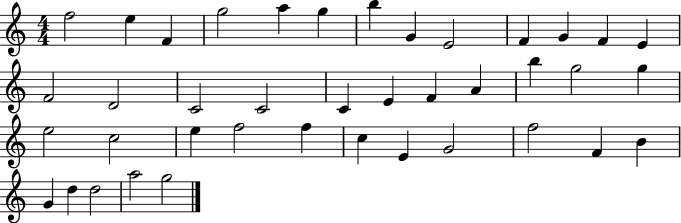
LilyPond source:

{
  \clef treble
  \numericTimeSignature
  \time 4/4
  \key c \major
  f''2 e''4 f'4 | g''2 a''4 g''4 | b''4 g'4 e'2 | f'4 g'4 f'4 e'4 | \break f'2 d'2 | c'2 c'2 | c'4 e'4 f'4 a'4 | b''4 g''2 g''4 | \break e''2 c''2 | e''4 f''2 f''4 | c''4 e'4 g'2 | f''2 f'4 b'4 | \break g'4 d''4 d''2 | a''2 g''2 | \bar "|."
}